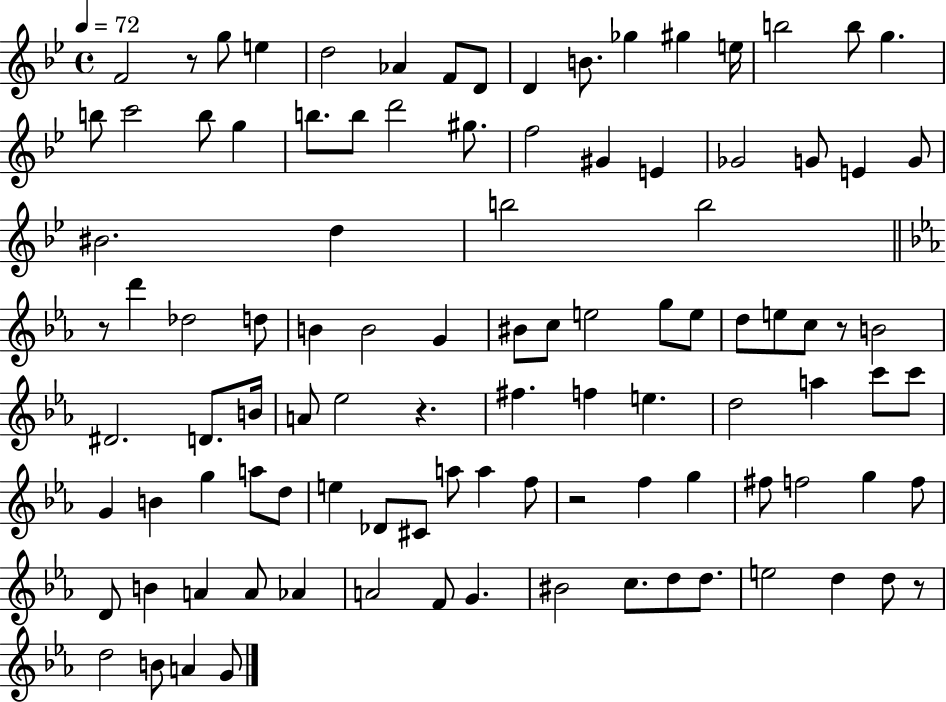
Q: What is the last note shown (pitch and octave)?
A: G4